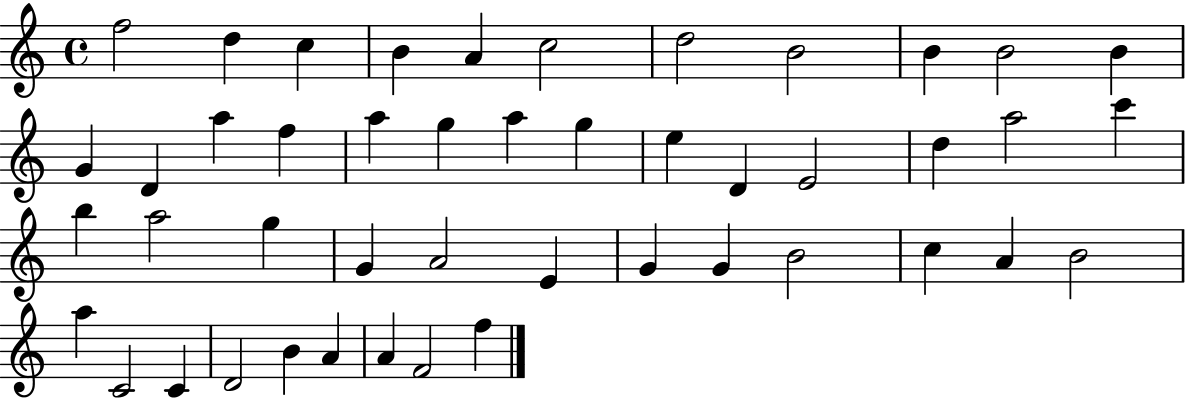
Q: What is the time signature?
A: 4/4